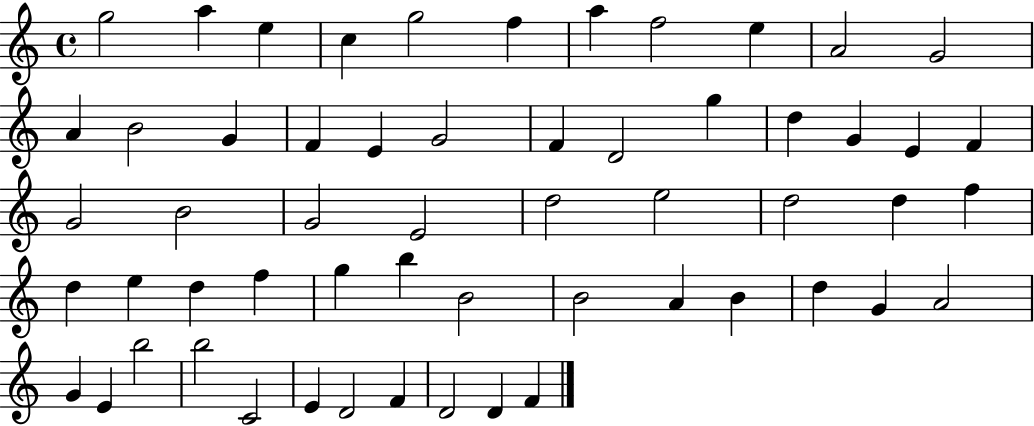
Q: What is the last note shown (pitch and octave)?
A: F4